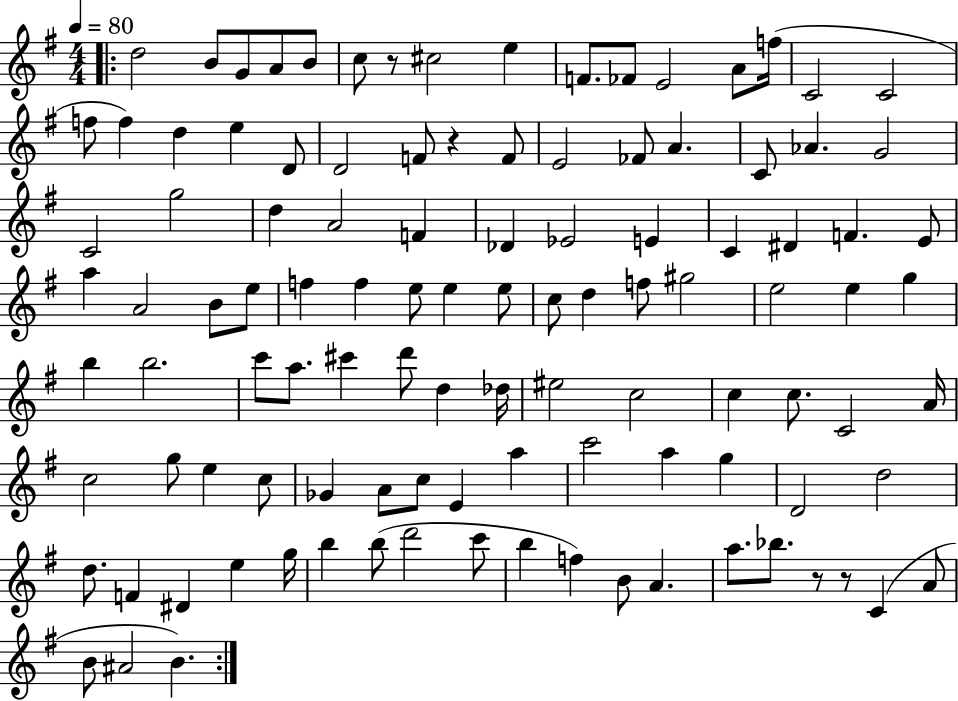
D5/h B4/e G4/e A4/e B4/e C5/e R/e C#5/h E5/q F4/e. Fb4/e E4/h A4/e F5/s C4/h C4/h F5/e F5/q D5/q E5/q D4/e D4/h F4/e R/q F4/e E4/h Fb4/e A4/q. C4/e Ab4/q. G4/h C4/h G5/h D5/q A4/h F4/q Db4/q Eb4/h E4/q C4/q D#4/q F4/q. E4/e A5/q A4/h B4/e E5/e F5/q F5/q E5/e E5/q E5/e C5/e D5/q F5/e G#5/h E5/h E5/q G5/q B5/q B5/h. C6/e A5/e. C#6/q D6/e D5/q Db5/s E#5/h C5/h C5/q C5/e. C4/h A4/s C5/h G5/e E5/q C5/e Gb4/q A4/e C5/e E4/q A5/q C6/h A5/q G5/q D4/h D5/h D5/e. F4/q D#4/q E5/q G5/s B5/q B5/e D6/h C6/e B5/q F5/q B4/e A4/q. A5/e. Bb5/e. R/e R/e C4/q A4/e B4/e A#4/h B4/q.